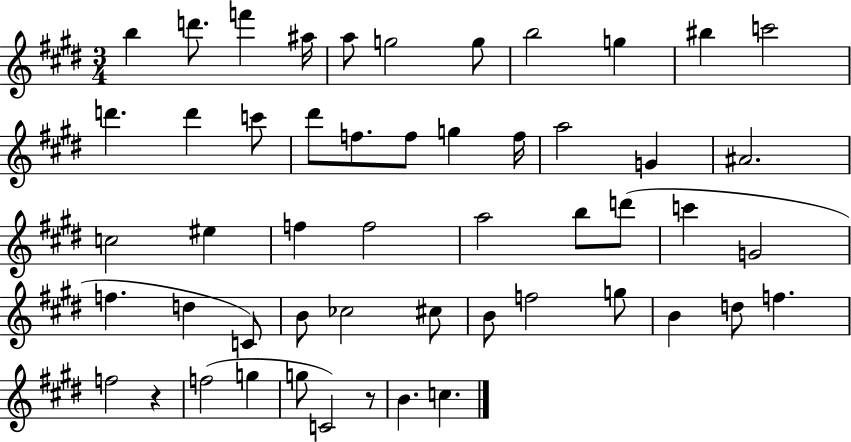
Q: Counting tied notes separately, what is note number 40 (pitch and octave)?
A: G5